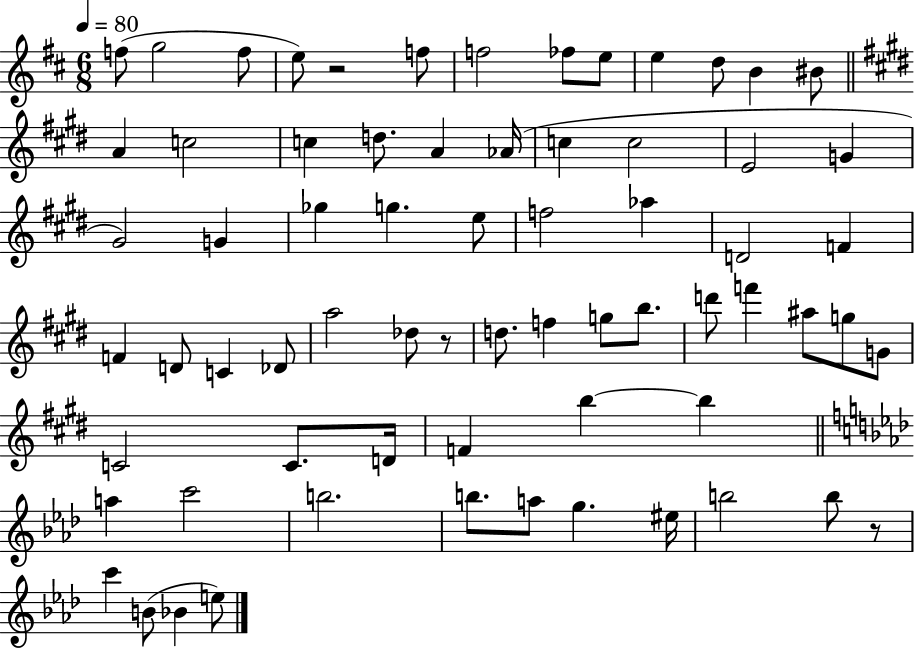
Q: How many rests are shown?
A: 3